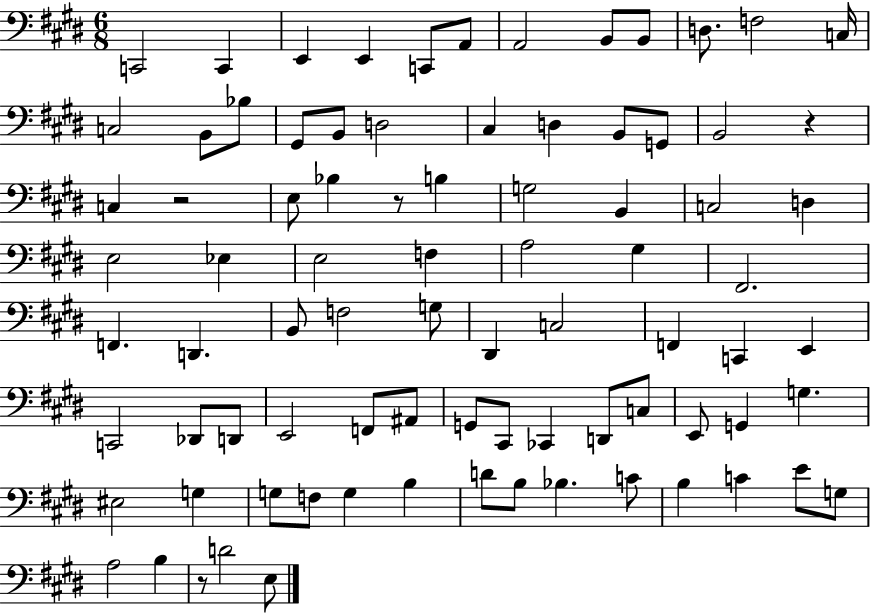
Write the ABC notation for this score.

X:1
T:
M:6/8
L:1/8
K:E clef=bass
=C,,4 =C,,2 | E,,2 E,,2 =C,, A,, | A,,4 B,, B,, | =D,3/2 =F,4 =C,/2 |
=C,4 B,, _B, | G,, B,, =D,4 | C,2 =D,2 B,, =G,, | B,,4 z2 |
=C,2 z4 | E, _B,2 z =B,2 | =G,4 B,,2 | =C,4 =D,2 |
E,4 _E,2 | E,4 =F,2 | A,4 G,2 | F,,6 |
=F,,3 =D,,3 | B,, =F,4 =G, | D,,2 =C,4 | =F,,2 =C,,2 E,,2 |
=C,,4 _D,, =D,, | E,,4 =F,, ^A,, | =G,, C,, _C,,2 =D,, =C, | E,, =G,,2 =G,3 |
^E,4 =G,2 | =G, =F, =G,2 B,2 | =D B, _B,3 =C | B,2 =C2 E =G, |
A,4 B,2 | z =D4 E, |]